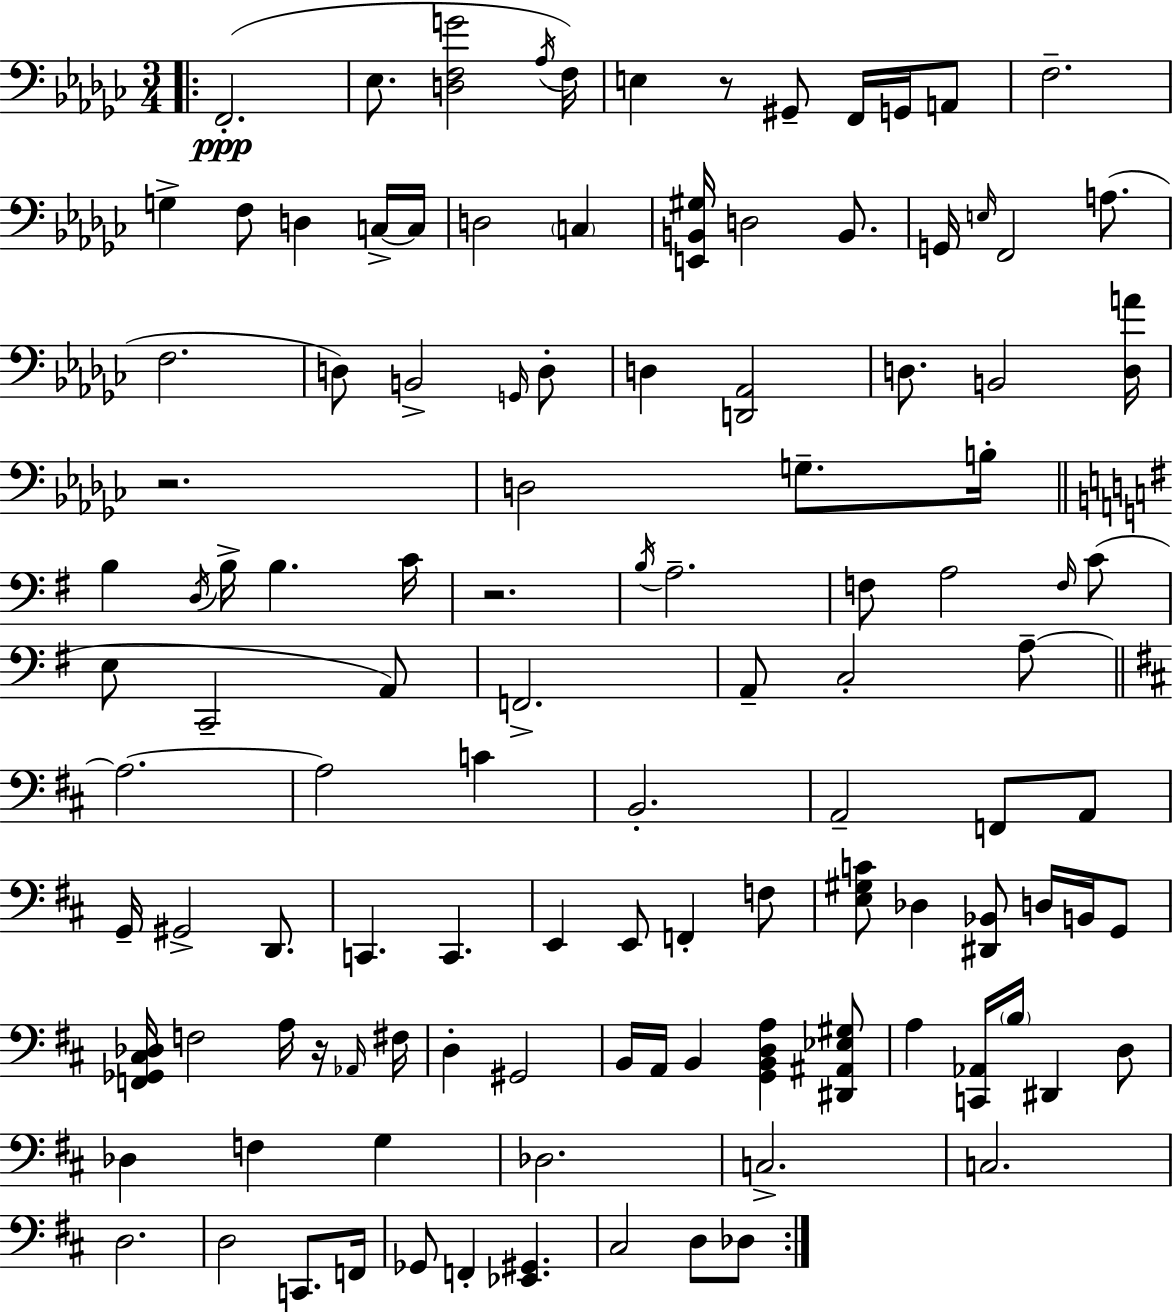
X:1
T:
M:3/4
L:1/8
K:Ebm clef=bass
|: (!ppp!.F,,6 | E,3/2 [=D,F,=G]4 {/A,/2} F,/2) | =E,2 z !tenuto!^G,, F,,/2 =G,,/2 =A,, | !tenuto!F,6 |
!accent!=G,2 F, =D,2 !accent!=C,/2- =C,/2 | =D,4 =C,2 | [=E,,=B,,^G,]/2 =D,4 =B,,3/2 | =G,,/2 {=E,/2} F,,4 (=A,3/2 |
F,6 | =D,) !accent!=B,,4 {=G,,/2} .=D, | =D,2 [=D,,A,,]4 | =D,3/2 =B,,4 [=D,=A]/2 |
z6 | =D,4 !tenuto!=G,3/2 .=B,/2 ||
K:G clef=bass
B,2 {/D,/2} !accent!B,/2 B,3 C/2 | z6 | {/B,/2} !tenuto!A,6 | =F, A,4 {=F,/2} (C |
E, !tenuto!C,,4 A,,) | !accent!=F,,6 | !tenuto!A,, .C,4 !tenuto!A,- ||
K:Bm clef=bass
A,6- | A,4 =C2 | .B,,6 | !tenuto!A,,4 =F,, A,, |
!tenuto!G,,/2 !accent!^G,,4 D,,3/2 | =C,,3 =C,,3 | E,,2 E,, .=F,,2 =F, | [E,^G,=C] _D,2 [^D,,_B,,] =D,/2 =B,,/2 =G,, |
[=F,,_G,,C,_D,]/2 =F,4 A,/2 z/2 {_A,,/2} ^F,/2 | .D,2 ^G,,4 | B,,/2 A,,/2 B,,2 [G,,B,,D,A,]2 [^D,,^A,,_E,^G,] | A,2 [=C,,_A,,]/2 B,/2 ^D,,2 =D, |
_D,2 =F,2 G,2 | _D,6 | !accent!=C,6 | =C,6 |
D,6 | D,4 =C,,3/2 =F,,/2 | _G,, .=F,,2 [_E,,^G,,]3 | C,4 D, _D, :|